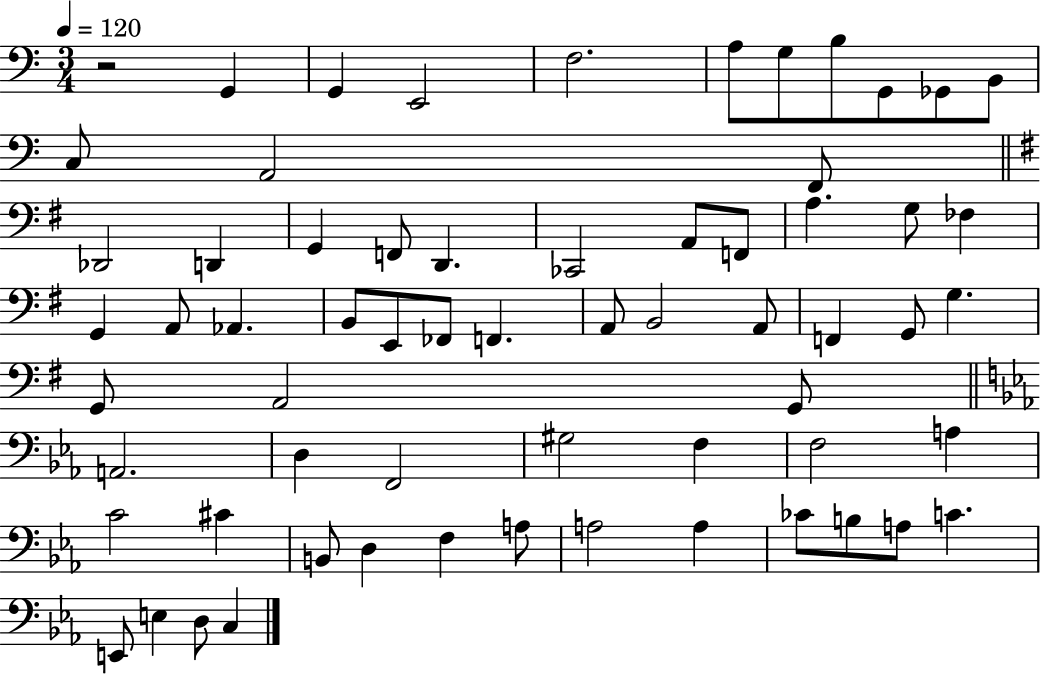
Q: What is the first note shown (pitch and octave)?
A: G2